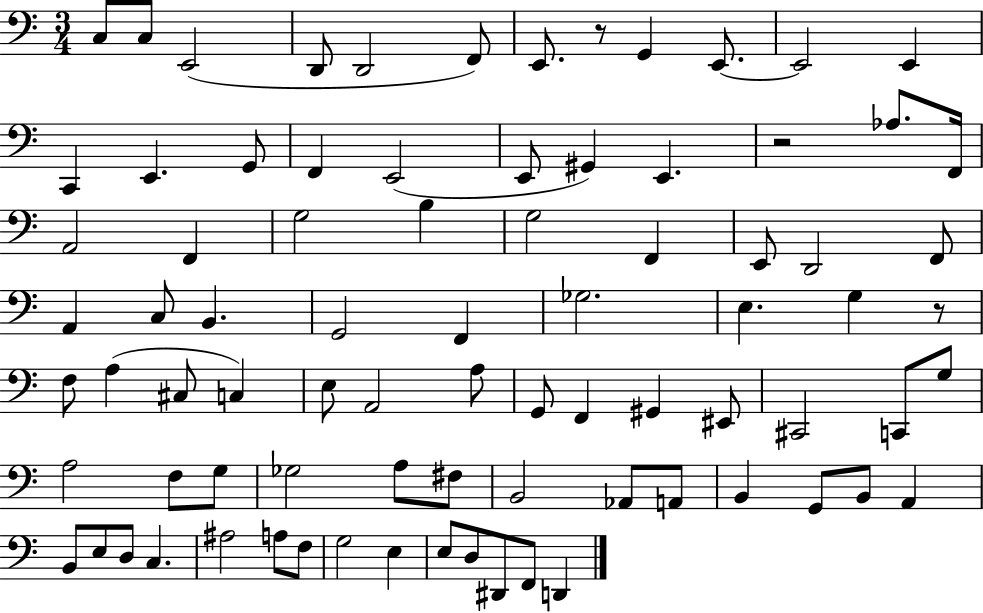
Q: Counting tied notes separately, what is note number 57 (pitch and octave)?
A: A3